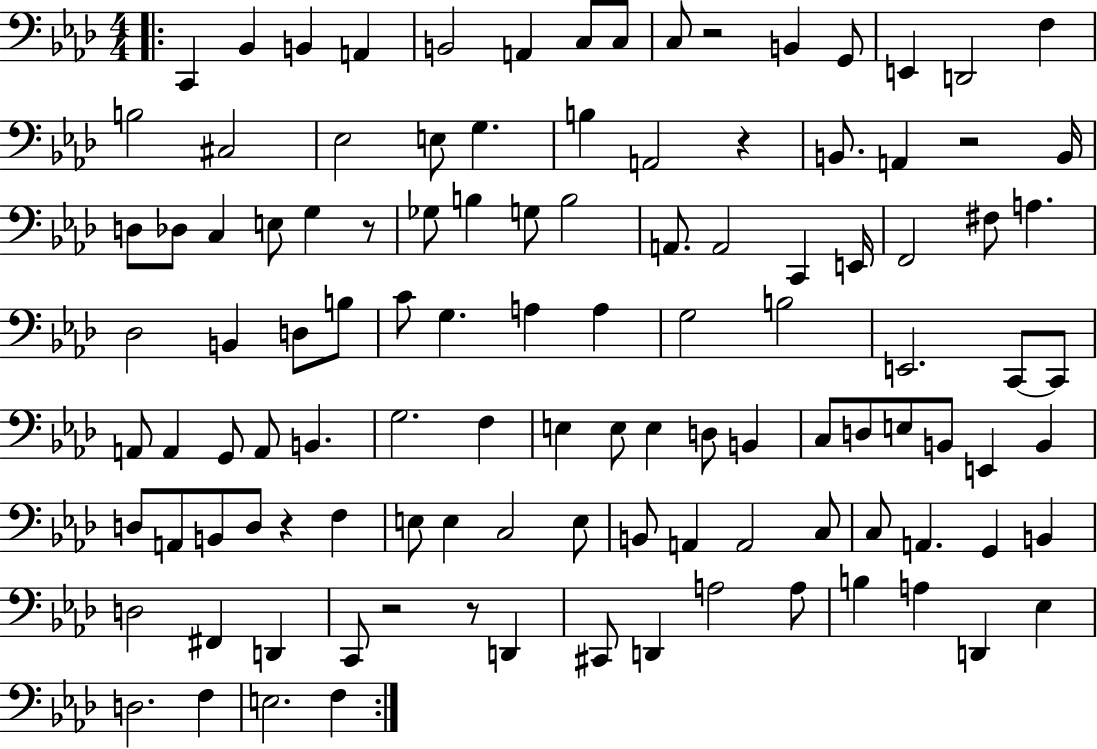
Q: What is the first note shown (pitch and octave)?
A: C2